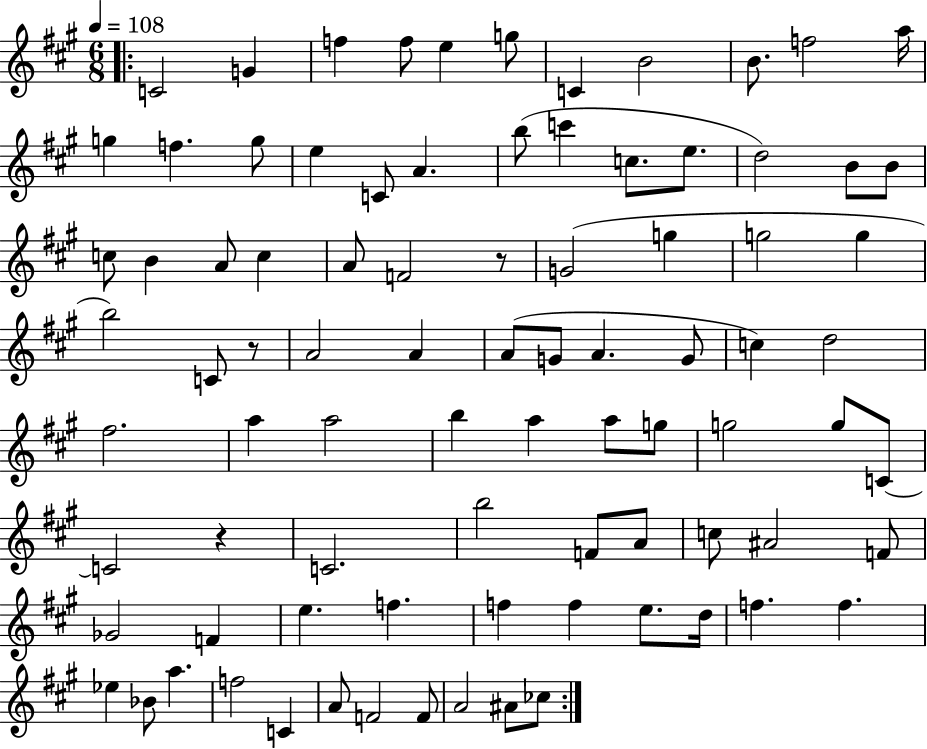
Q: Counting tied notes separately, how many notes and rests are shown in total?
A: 86